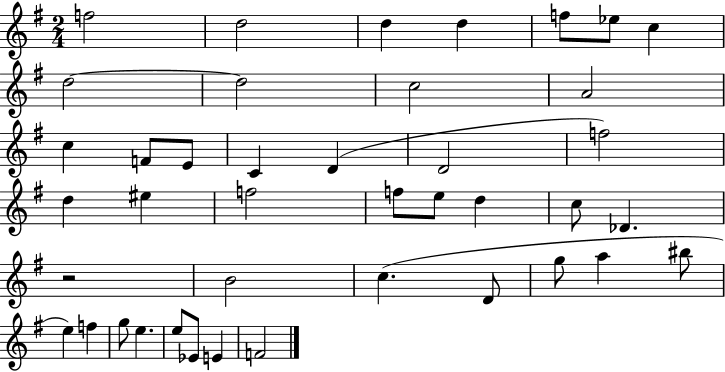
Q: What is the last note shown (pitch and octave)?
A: F4